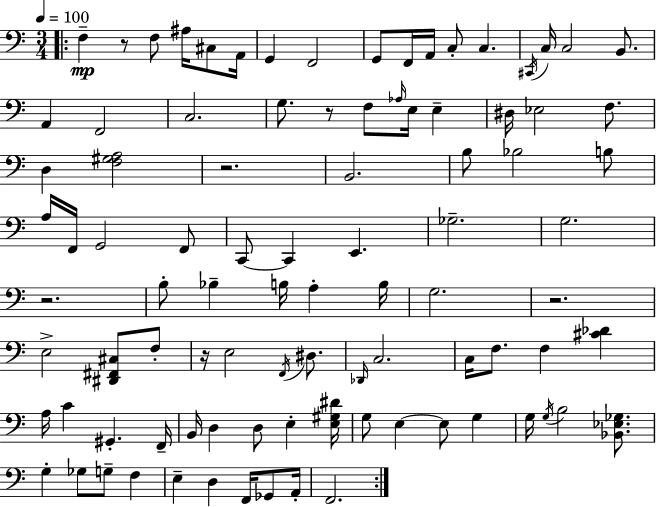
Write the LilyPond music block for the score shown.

{
  \clef bass
  \numericTimeSignature
  \time 3/4
  \key a \minor
  \tempo 4 = 100
  \repeat volta 2 { \bar ".|:" f4--\mp r8 f8 ais16 cis8 a,16 | g,4 f,2 | g,8 f,16 a,16 c8-. c4. | \acciaccatura { cis,16 } c16 c2 b,8. | \break a,4 f,2 | c2. | g8. r8 f8 \grace { aes16 } e16 e4-- | dis16 ees2 f8. | \break d4 <f gis a>2 | r2. | b,2. | b8 bes2 b8 | \break a16 f,16 g,2 f,8 | c,8~ c,4 e,4. | ges2.-- | g2. | \break r2. | b8-. bes4-- b16 a4-. b16 | g2. | r2. | \break e2-> <dis, fis, cis>8 f8-. | r16 e2 \acciaccatura { f,16 } dis8. | \grace { des,16 } c2. | c16 f8. f4 <cis' des'>4 | \break a16 c'4 gis,4.-. f,16-- | b,16 d4 d8 e4-. <e gis dis'>16 | g8 e4~ e8 g4 | g16 \acciaccatura { g16 } b2 <bes, ees ges>8. | \break g4-. ges8 g8-- f4 | e4-- d4 f,16 ges,8 a,16-. | f,2. | }
}